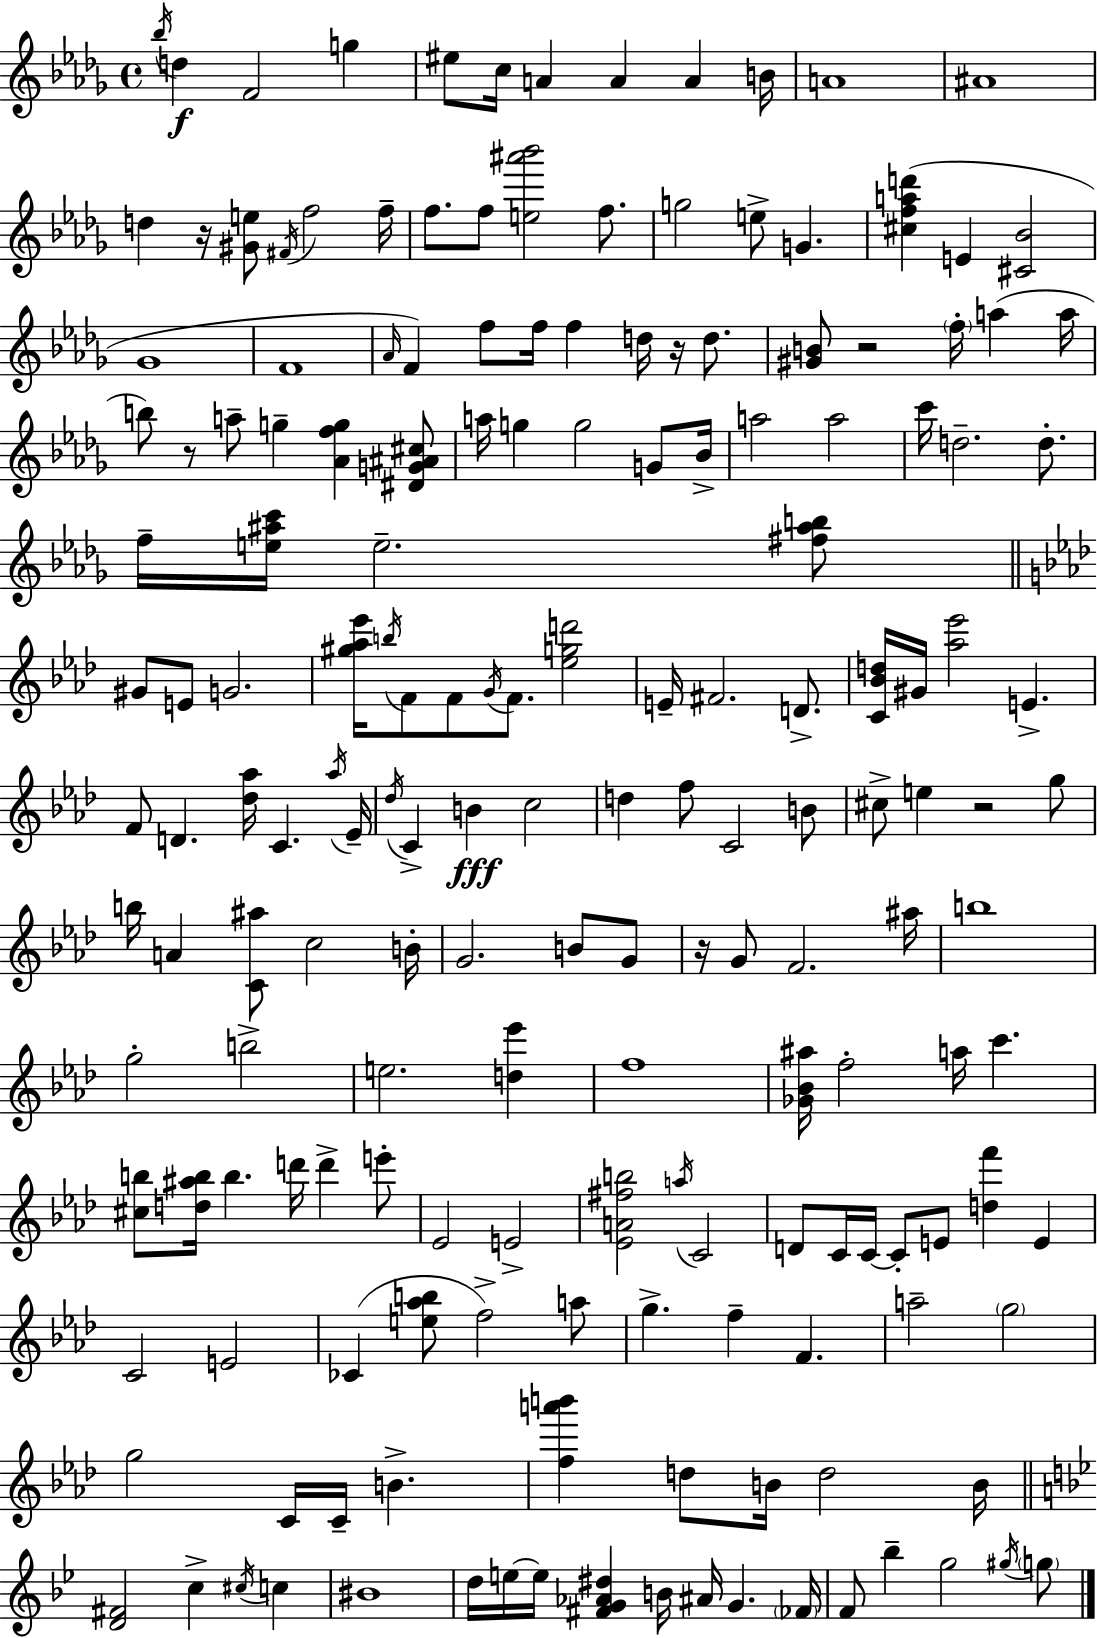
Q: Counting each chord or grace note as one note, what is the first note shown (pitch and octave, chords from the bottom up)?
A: Bb5